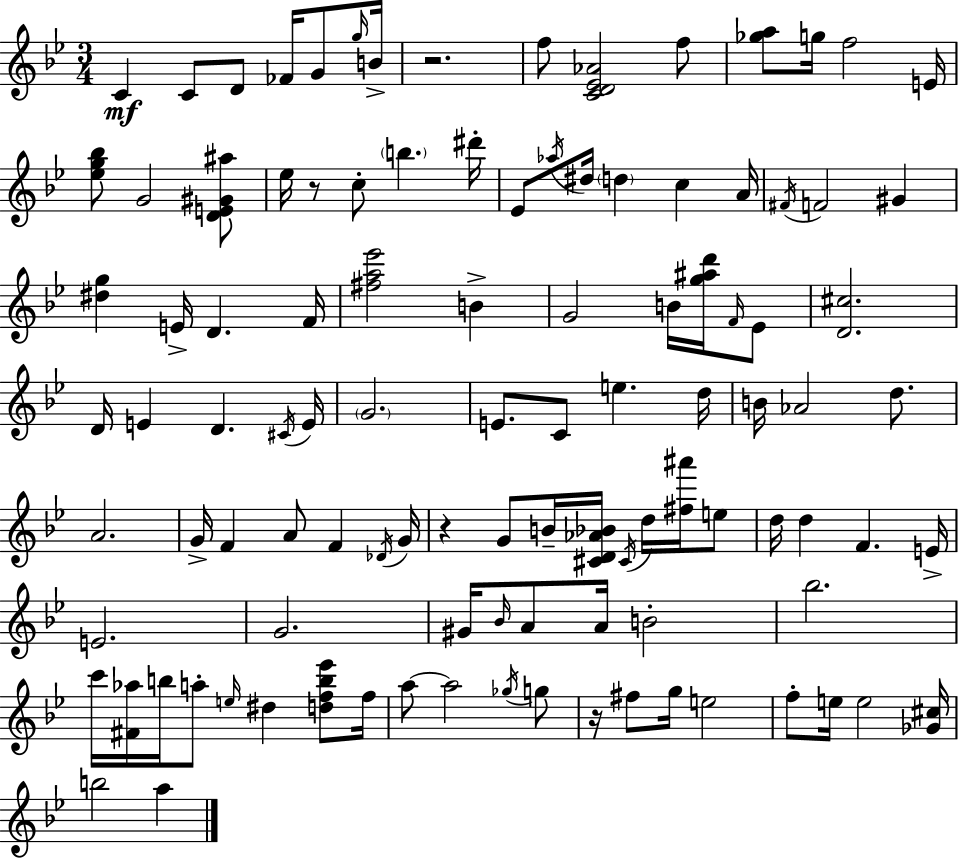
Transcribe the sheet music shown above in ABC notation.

X:1
T:
M:3/4
L:1/8
K:Gm
!mf!C2 C D _F/2 G {g/2} !accent!=B/2 | z6 | f [CDE_A]4 f | [_ga] =g/2 f4 =E/2 |
[egb] G4 [D=E^G^a] | e/2 z .c =b3 .^d'/2 | E {/_a/2} ^d/2 =d2 c2 =A/2 | {/^F/2} =F4 ^G2 |
[^dg]2 !accent!=E/2 =D3 F/2 | [^fae']4 !accent!=B2 | G4 =B/2 [g^ad']/2 {F/2} E | [D^c]6 |
D/2 =E2 D3 {/^C/2} =E/2 | G6 | =E3/2 C =e3 d/2 | =B/2 _A4 d3/2 |
A6 | !accent!G/2 F2 A F2 {/_D/2} G/2 | z2 G !tenuto!=B/2 [^CD_A_B]/2 {/^C/2} d/2 [^f^a']/2 =e | d/2 d2 F3 !accent!=E/2 |
=E6 | G6 | ^G/2 {B/2} A A/2 .=B4 | b6 |
c'/2 [^F_a]/2 =b/2 .=a {=e/2} ^d2 [=d=f=b_e'] =f/2 | a- a4 {/_g/2} =g | z/2 ^f g/2 =e4 | .f =e/2 =e4 [_G^c]/2 |
=b4 a2 |]